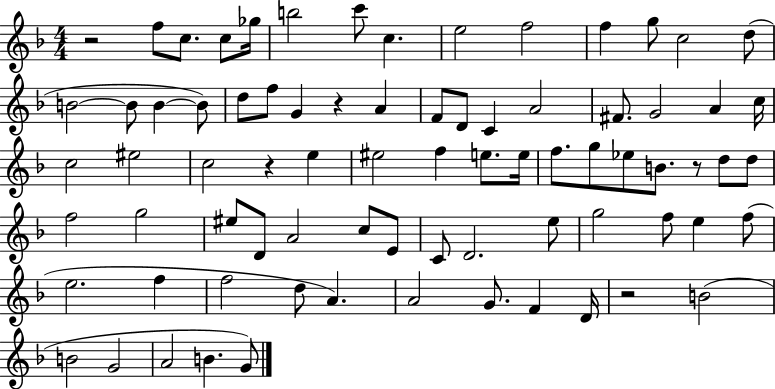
R/h F5/e C5/e. C5/e Gb5/s B5/h C6/e C5/q. E5/h F5/h F5/q G5/e C5/h D5/e B4/h B4/e B4/q B4/e D5/e F5/e G4/q R/q A4/q F4/e D4/e C4/q A4/h F#4/e. G4/h A4/q C5/s C5/h E#5/h C5/h R/q E5/q E#5/h F5/q E5/e. E5/s F5/e. G5/e Eb5/e B4/e. R/e D5/e D5/e F5/h G5/h E#5/e D4/e A4/h C5/e E4/e C4/e D4/h. E5/e G5/h F5/e E5/q F5/e E5/h. F5/q F5/h D5/e A4/q. A4/h G4/e. F4/q D4/s R/h B4/h B4/h G4/h A4/h B4/q. G4/e